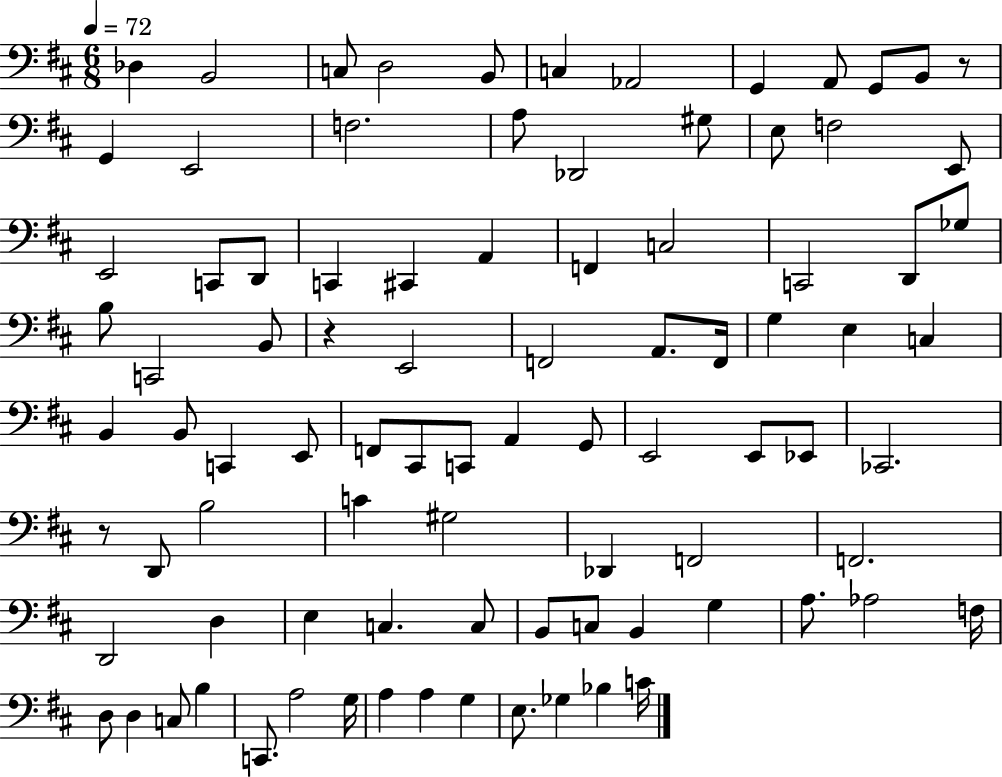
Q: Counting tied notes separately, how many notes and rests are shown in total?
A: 90